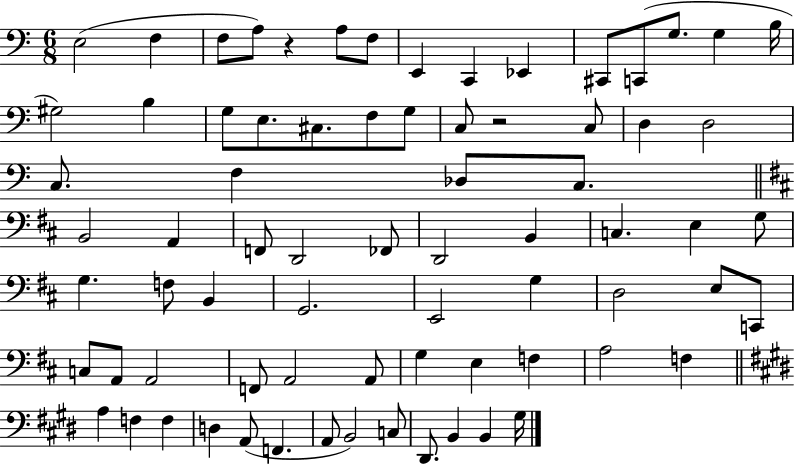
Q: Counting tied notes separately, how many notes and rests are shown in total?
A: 74